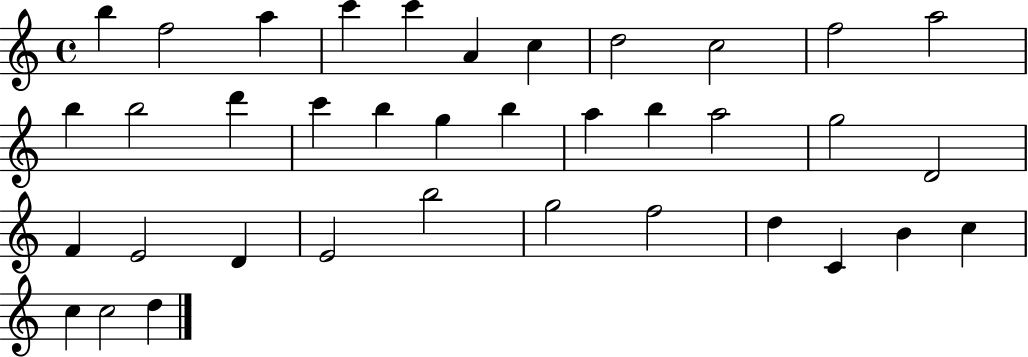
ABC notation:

X:1
T:
M:C
L:1/8
K:C
b2 f4 a2 | c'2 c'2 A2 c2 | d4 c4 | f4 a4 |
b2 b4 d'2 | c'2 b2 g2 b2 | a2 b2 a4 | g4 D4 |
F2 E4 D2 | E4 b4 | g4 f4 | d2 C2 B2 c2 |
c2 c4 d2 |]